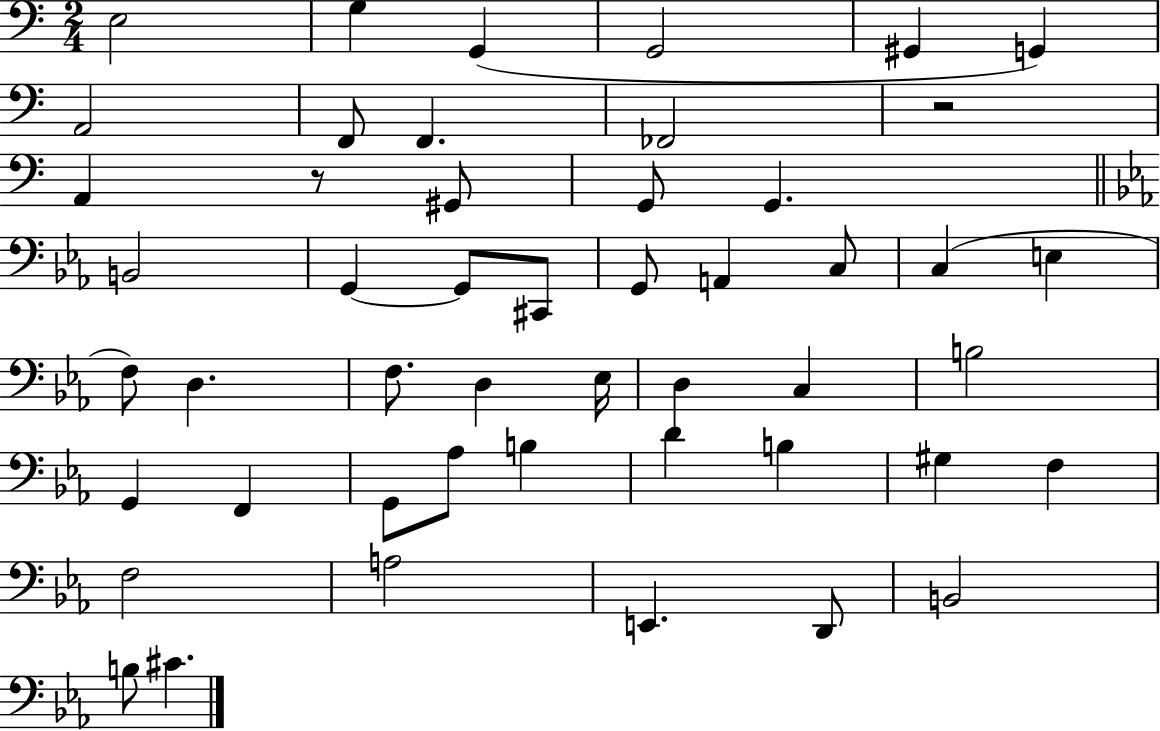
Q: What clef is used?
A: bass